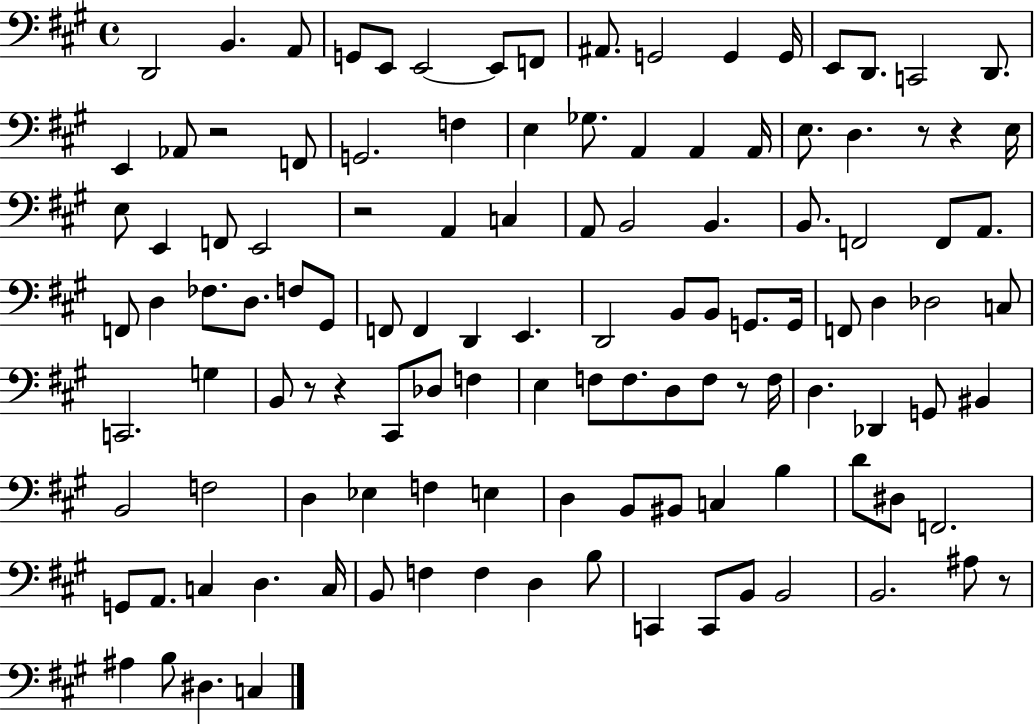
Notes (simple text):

D2/h B2/q. A2/e G2/e E2/e E2/h E2/e F2/e A#2/e. G2/h G2/q G2/s E2/e D2/e. C2/h D2/e. E2/q Ab2/e R/h F2/e G2/h. F3/q E3/q Gb3/e. A2/q A2/q A2/s E3/e. D3/q. R/e R/q E3/s E3/e E2/q F2/e E2/h R/h A2/q C3/q A2/e B2/h B2/q. B2/e. F2/h F2/e A2/e. F2/e D3/q Fb3/e. D3/e. F3/e G#2/e F2/e F2/q D2/q E2/q. D2/h B2/e B2/e G2/e. G2/s F2/e D3/q Db3/h C3/e C2/h. G3/q B2/e R/e R/q C#2/e Db3/e F3/q E3/q F3/e F3/e. D3/e F3/e R/e F3/s D3/q. Db2/q G2/e B#2/q B2/h F3/h D3/q Eb3/q F3/q E3/q D3/q B2/e B#2/e C3/q B3/q D4/e D#3/e F2/h. G2/e A2/e. C3/q D3/q. C3/s B2/e F3/q F3/q D3/q B3/e C2/q C2/e B2/e B2/h B2/h. A#3/e R/e A#3/q B3/e D#3/q. C3/q